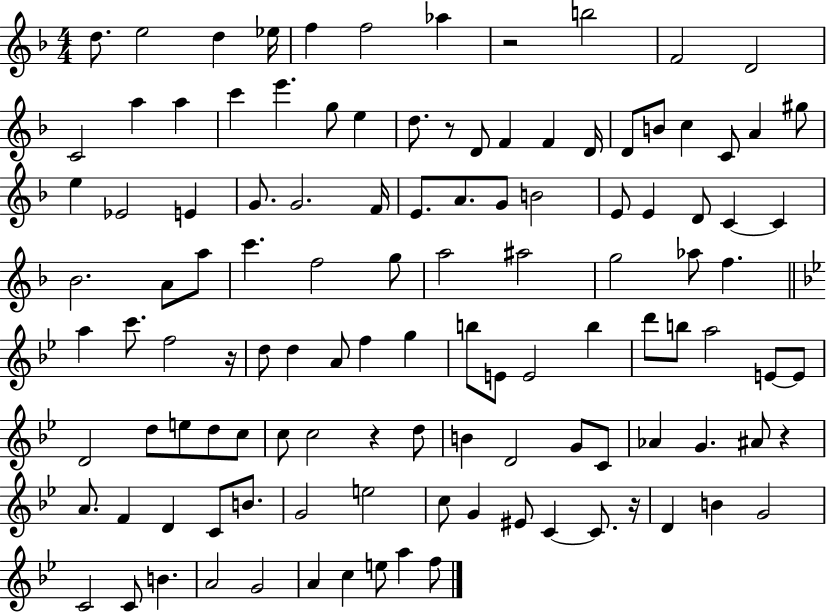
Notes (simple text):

D5/e. E5/h D5/q Eb5/s F5/q F5/h Ab5/q R/h B5/h F4/h D4/h C4/h A5/q A5/q C6/q E6/q. G5/e E5/q D5/e. R/e D4/e F4/q F4/q D4/s D4/e B4/e C5/q C4/e A4/q G#5/e E5/q Eb4/h E4/q G4/e. G4/h. F4/s E4/e. A4/e. G4/e B4/h E4/e E4/q D4/e C4/q C4/q Bb4/h. A4/e A5/e C6/q. F5/h G5/e A5/h A#5/h G5/h Ab5/e F5/q. A5/q C6/e. F5/h R/s D5/e D5/q A4/e F5/q G5/q B5/e E4/e E4/h B5/q D6/e B5/e A5/h E4/e E4/e D4/h D5/e E5/e D5/e C5/e C5/e C5/h R/q D5/e B4/q D4/h G4/e C4/e Ab4/q G4/q. A#4/e R/q A4/e. F4/q D4/q C4/e B4/e. G4/h E5/h C5/e G4/q E#4/e C4/q C4/e. R/s D4/q B4/q G4/h C4/h C4/e B4/q. A4/h G4/h A4/q C5/q E5/e A5/q F5/e